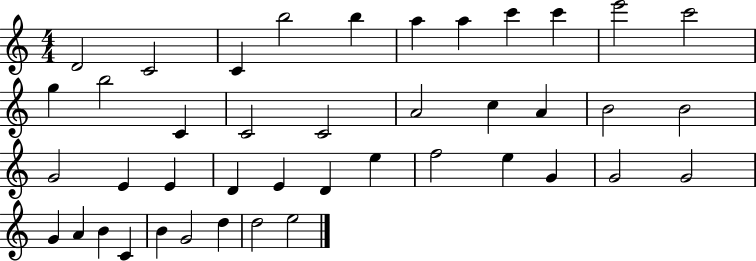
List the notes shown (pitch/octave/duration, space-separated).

D4/h C4/h C4/q B5/h B5/q A5/q A5/q C6/q C6/q E6/h C6/h G5/q B5/h C4/q C4/h C4/h A4/h C5/q A4/q B4/h B4/h G4/h E4/q E4/q D4/q E4/q D4/q E5/q F5/h E5/q G4/q G4/h G4/h G4/q A4/q B4/q C4/q B4/q G4/h D5/q D5/h E5/h